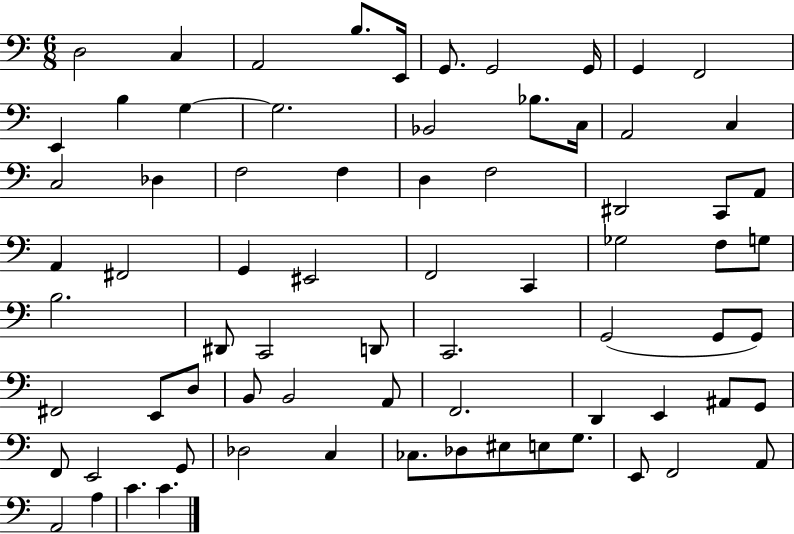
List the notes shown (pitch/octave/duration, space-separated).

D3/h C3/q A2/h B3/e. E2/s G2/e. G2/h G2/s G2/q F2/h E2/q B3/q G3/q G3/h. Bb2/h Bb3/e. C3/s A2/h C3/q C3/h Db3/q F3/h F3/q D3/q F3/h D#2/h C2/e A2/e A2/q F#2/h G2/q E#2/h F2/h C2/q Gb3/h F3/e G3/e B3/h. D#2/e C2/h D2/e C2/h. G2/h G2/e G2/e F#2/h E2/e D3/e B2/e B2/h A2/e F2/h. D2/q E2/q A#2/e G2/e F2/e E2/h G2/e Db3/h C3/q Cb3/e. Db3/e E#3/e E3/e G3/e. E2/e F2/h A2/e A2/h A3/q C4/q. C4/q.